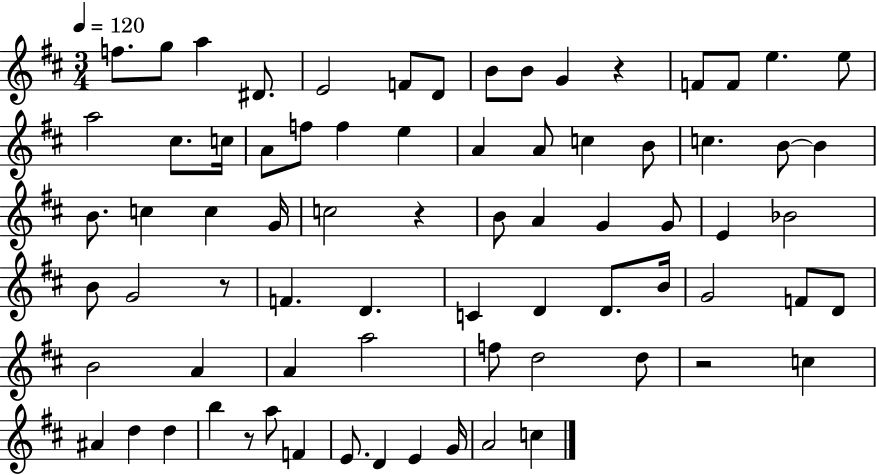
{
  \clef treble
  \numericTimeSignature
  \time 3/4
  \key d \major
  \tempo 4 = 120
  f''8. g''8 a''4 dis'8. | e'2 f'8 d'8 | b'8 b'8 g'4 r4 | f'8 f'8 e''4. e''8 | \break a''2 cis''8. c''16 | a'8 f''8 f''4 e''4 | a'4 a'8 c''4 b'8 | c''4. b'8~ b'4 | \break b'8. c''4 c''4 g'16 | c''2 r4 | b'8 a'4 g'4 g'8 | e'4 bes'2 | \break b'8 g'2 r8 | f'4. d'4. | c'4 d'4 d'8. b'16 | g'2 f'8 d'8 | \break b'2 a'4 | a'4 a''2 | f''8 d''2 d''8 | r2 c''4 | \break ais'4 d''4 d''4 | b''4 r8 a''8 f'4 | e'8. d'4 e'4 g'16 | a'2 c''4 | \break \bar "|."
}